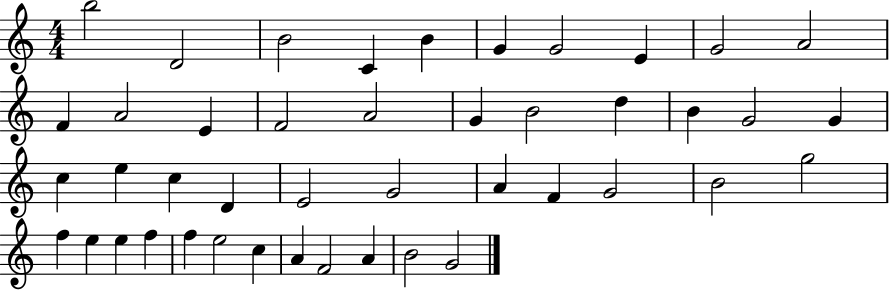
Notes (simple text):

B5/h D4/h B4/h C4/q B4/q G4/q G4/h E4/q G4/h A4/h F4/q A4/h E4/q F4/h A4/h G4/q B4/h D5/q B4/q G4/h G4/q C5/q E5/q C5/q D4/q E4/h G4/h A4/q F4/q G4/h B4/h G5/h F5/q E5/q E5/q F5/q F5/q E5/h C5/q A4/q F4/h A4/q B4/h G4/h